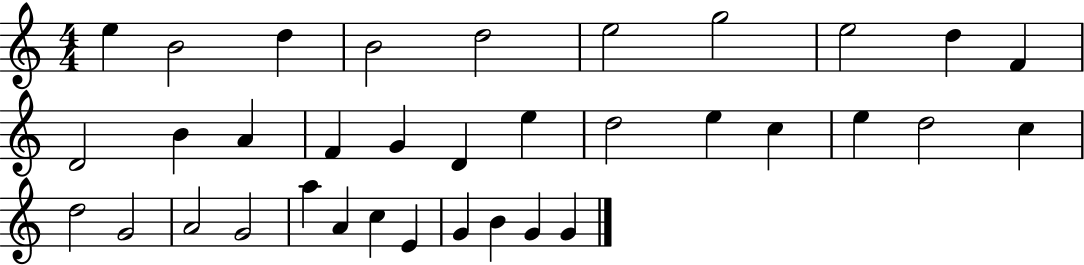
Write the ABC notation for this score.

X:1
T:
M:4/4
L:1/8
K:C
e2 B4 d2 | B4 d4 | e4 g4 | e4 d2 F2 |
D4 B2 A2 | F2 G2 D2 e2 | d4 e2 c2 | e2 d4 c2 |
d4 G4 | A4 G4 | a2 A2 c2 E2 | G2 B2 G2 G2 |]